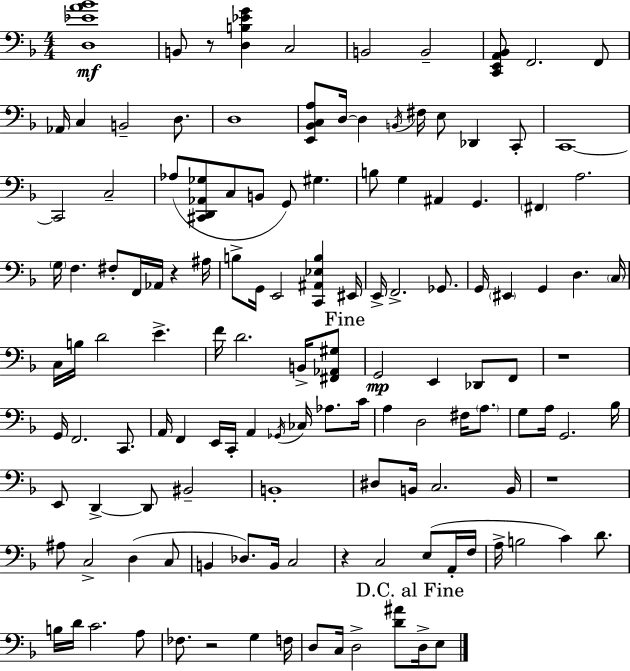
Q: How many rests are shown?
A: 6